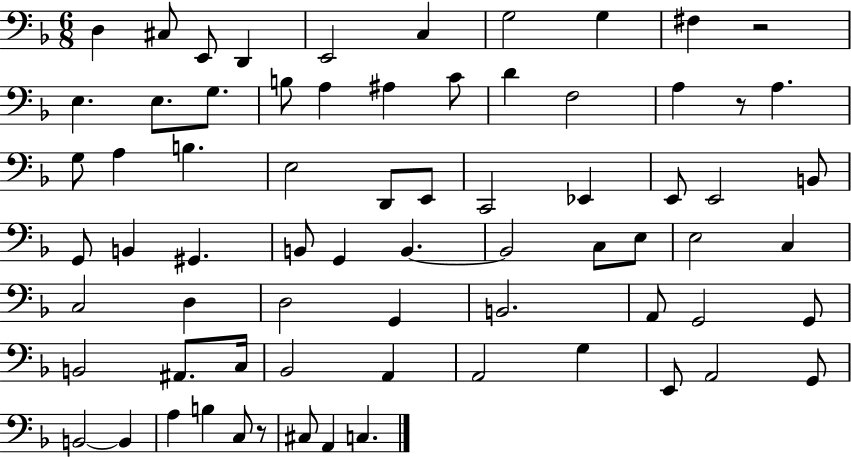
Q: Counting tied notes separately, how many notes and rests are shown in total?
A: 71